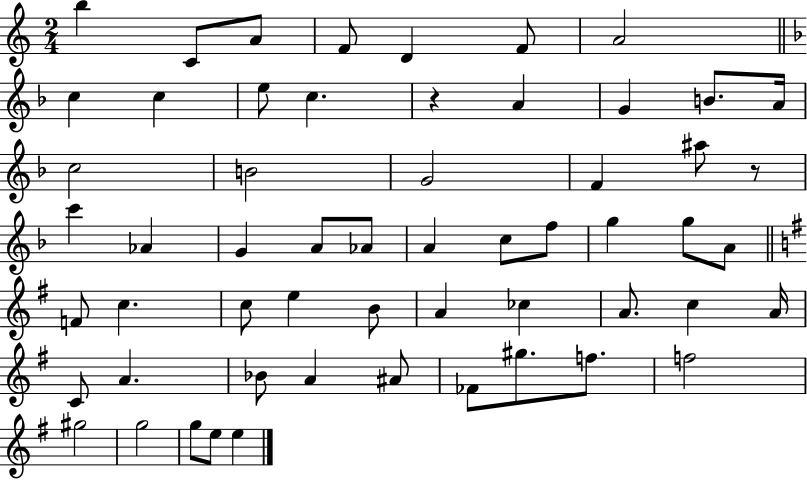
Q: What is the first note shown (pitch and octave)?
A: B5